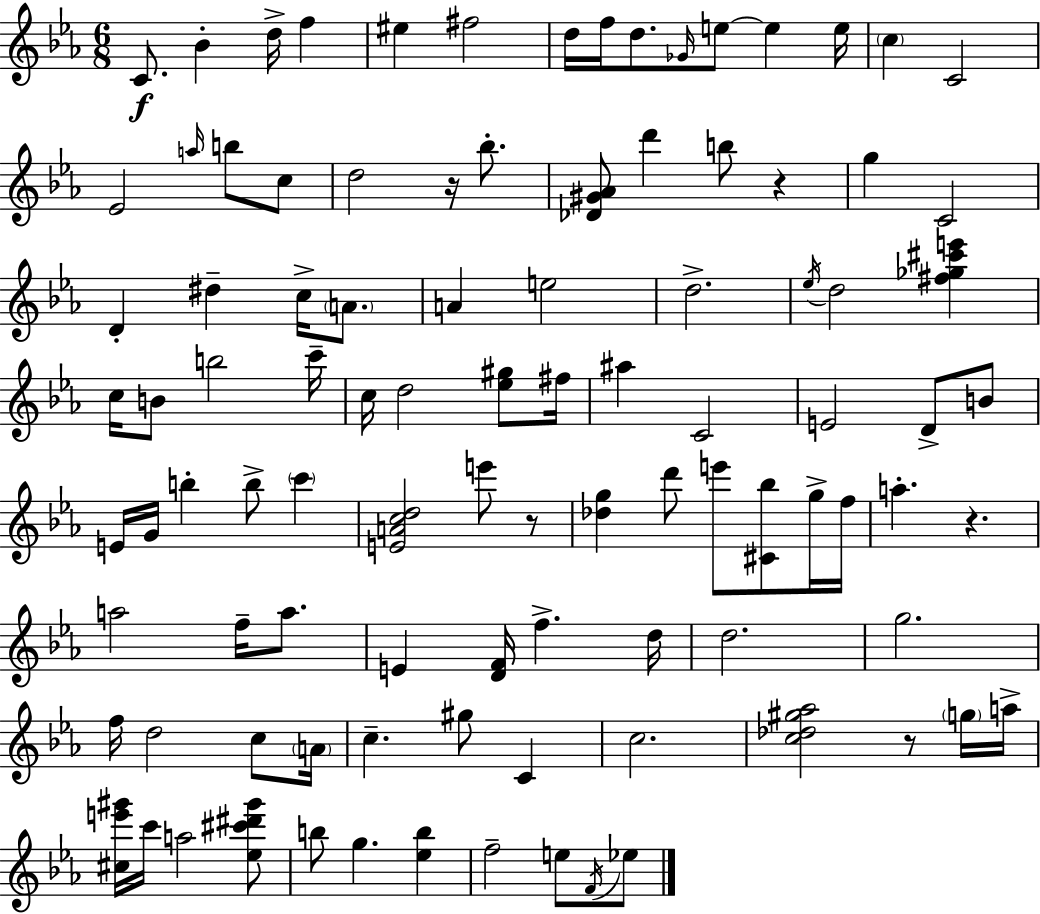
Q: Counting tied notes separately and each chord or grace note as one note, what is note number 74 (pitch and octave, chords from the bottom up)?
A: D5